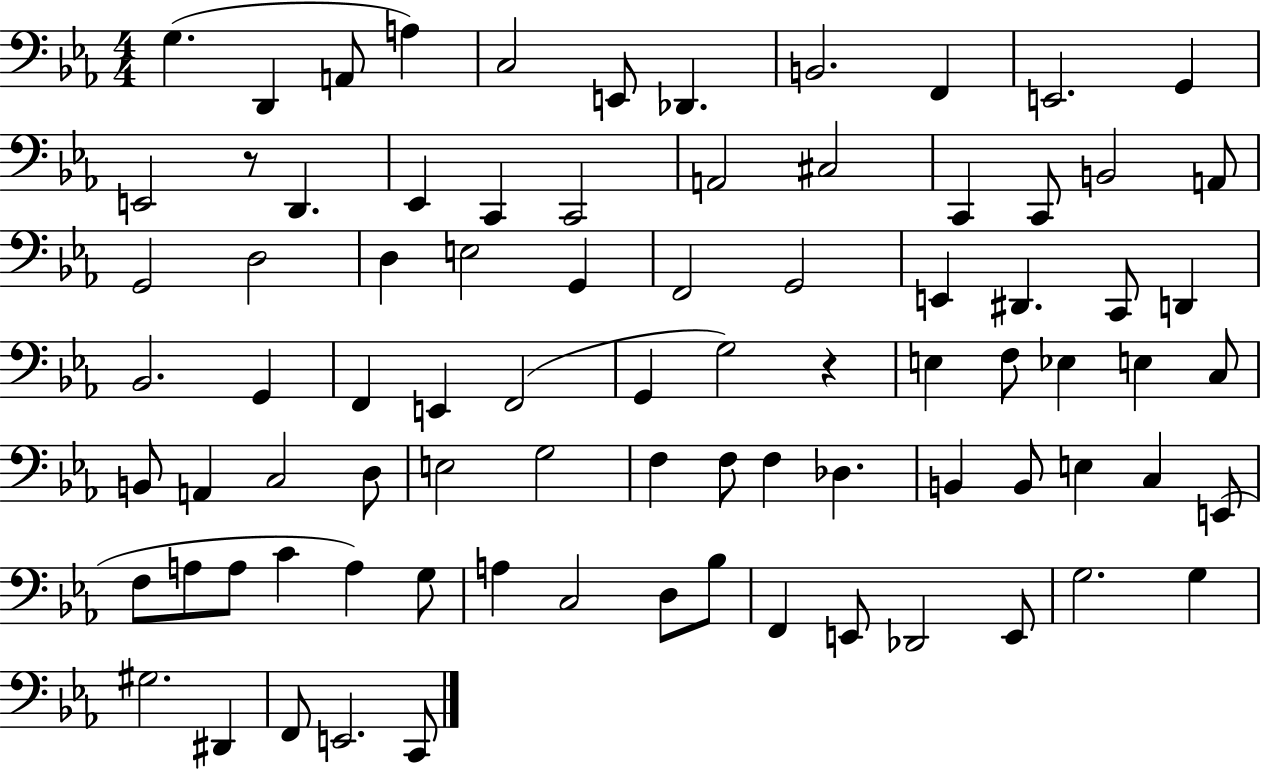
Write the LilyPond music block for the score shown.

{
  \clef bass
  \numericTimeSignature
  \time 4/4
  \key ees \major
  g4.( d,4 a,8 a4) | c2 e,8 des,4. | b,2. f,4 | e,2. g,4 | \break e,2 r8 d,4. | ees,4 c,4 c,2 | a,2 cis2 | c,4 c,8 b,2 a,8 | \break g,2 d2 | d4 e2 g,4 | f,2 g,2 | e,4 dis,4. c,8 d,4 | \break bes,2. g,4 | f,4 e,4 f,2( | g,4 g2) r4 | e4 f8 ees4 e4 c8 | \break b,8 a,4 c2 d8 | e2 g2 | f4 f8 f4 des4. | b,4 b,8 e4 c4 e,8( | \break f8 a8 a8 c'4 a4) g8 | a4 c2 d8 bes8 | f,4 e,8 des,2 e,8 | g2. g4 | \break gis2. dis,4 | f,8 e,2. c,8 | \bar "|."
}